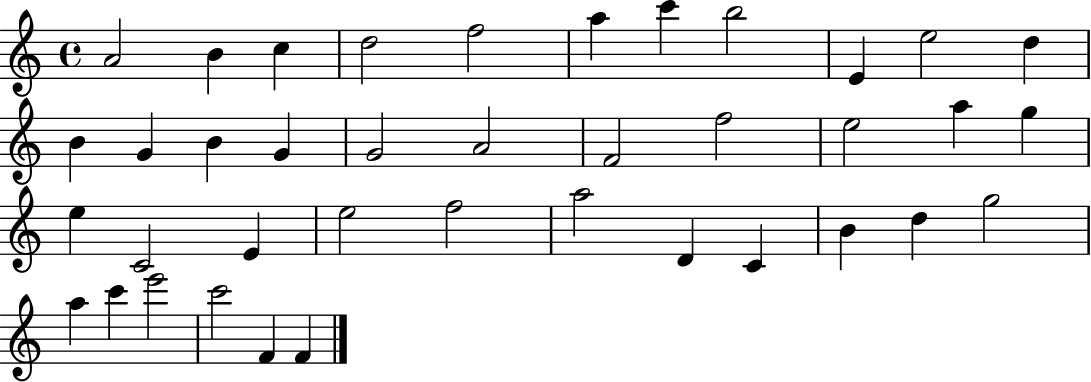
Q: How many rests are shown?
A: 0